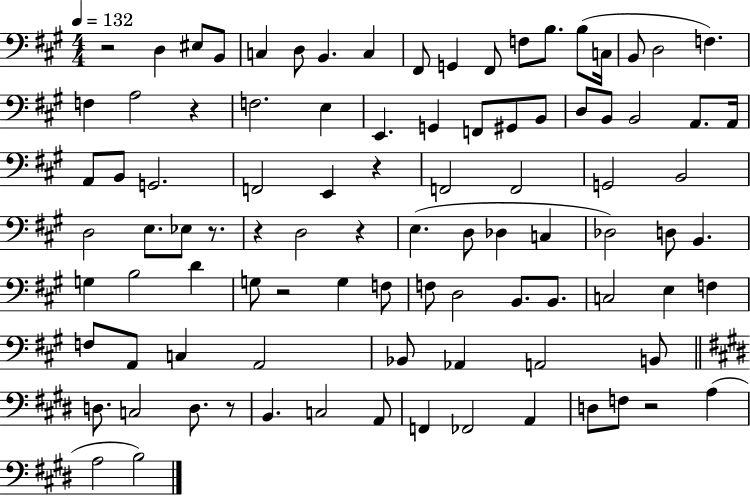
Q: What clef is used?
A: bass